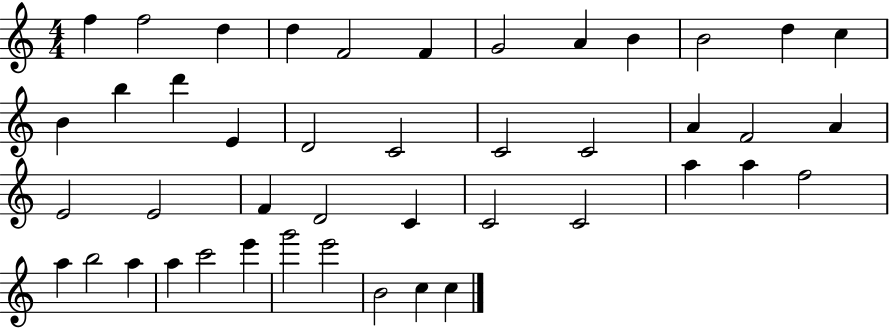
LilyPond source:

{
  \clef treble
  \numericTimeSignature
  \time 4/4
  \key c \major
  f''4 f''2 d''4 | d''4 f'2 f'4 | g'2 a'4 b'4 | b'2 d''4 c''4 | \break b'4 b''4 d'''4 e'4 | d'2 c'2 | c'2 c'2 | a'4 f'2 a'4 | \break e'2 e'2 | f'4 d'2 c'4 | c'2 c'2 | a''4 a''4 f''2 | \break a''4 b''2 a''4 | a''4 c'''2 e'''4 | g'''2 e'''2 | b'2 c''4 c''4 | \break \bar "|."
}